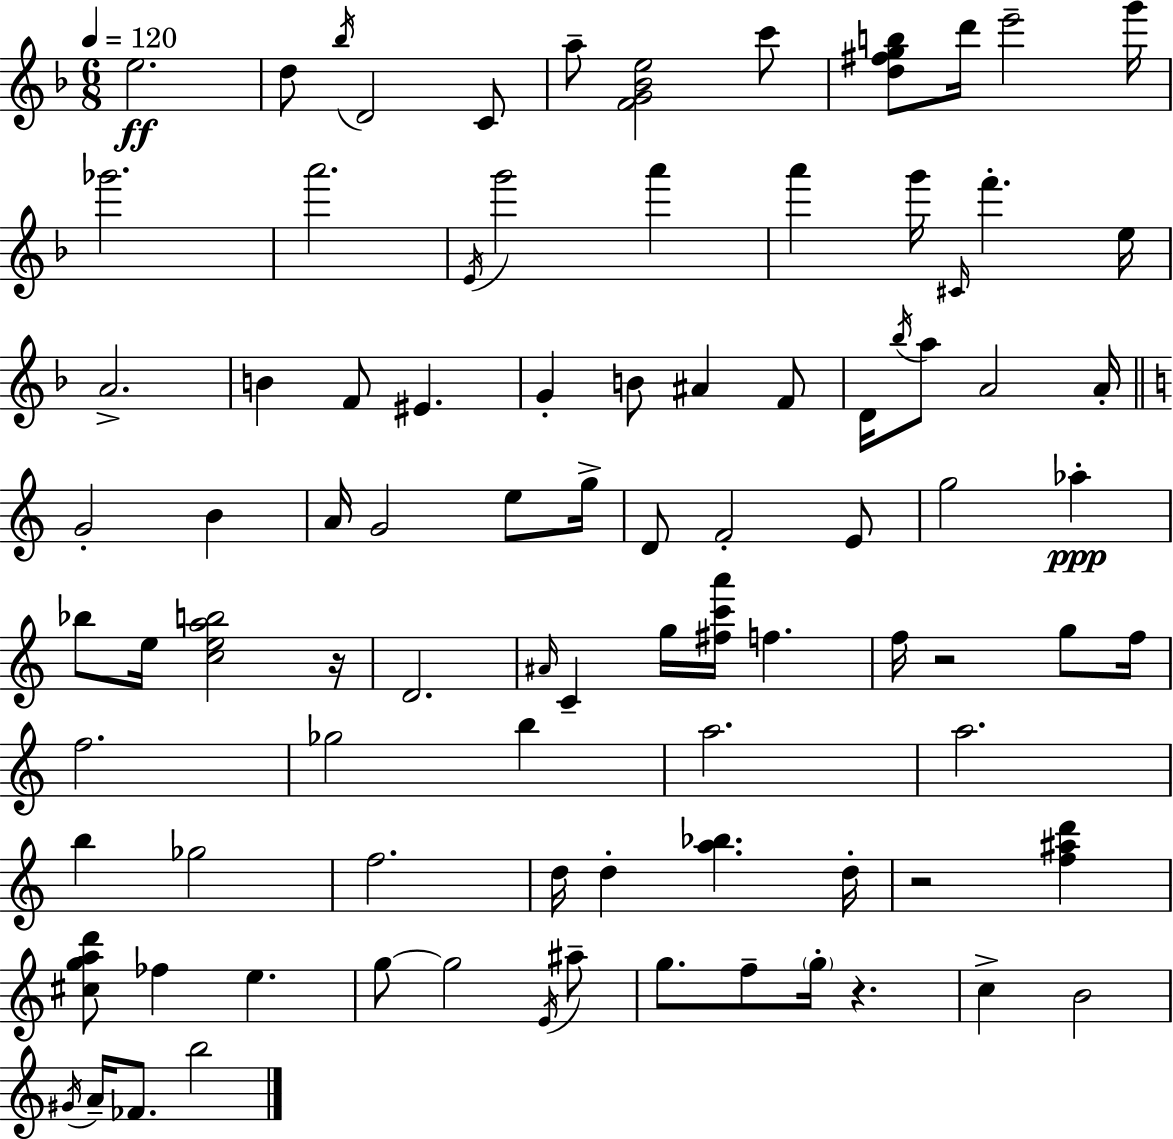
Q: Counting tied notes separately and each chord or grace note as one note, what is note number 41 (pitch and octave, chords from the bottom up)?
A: G5